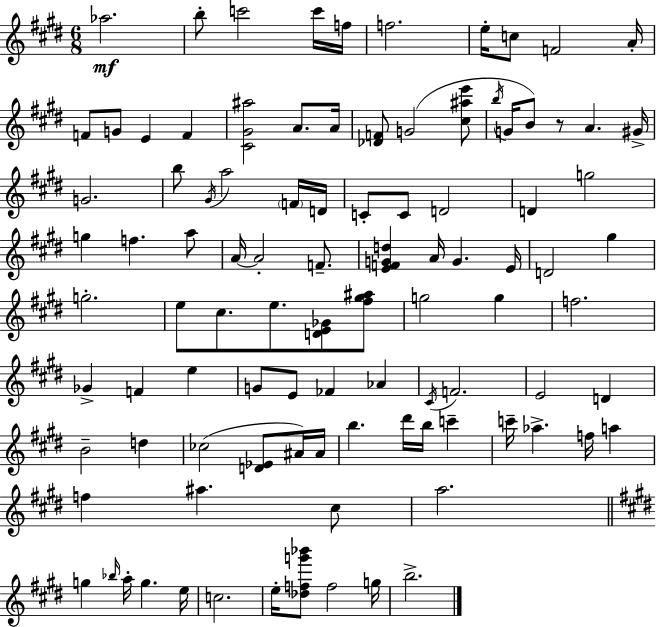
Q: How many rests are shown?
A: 1